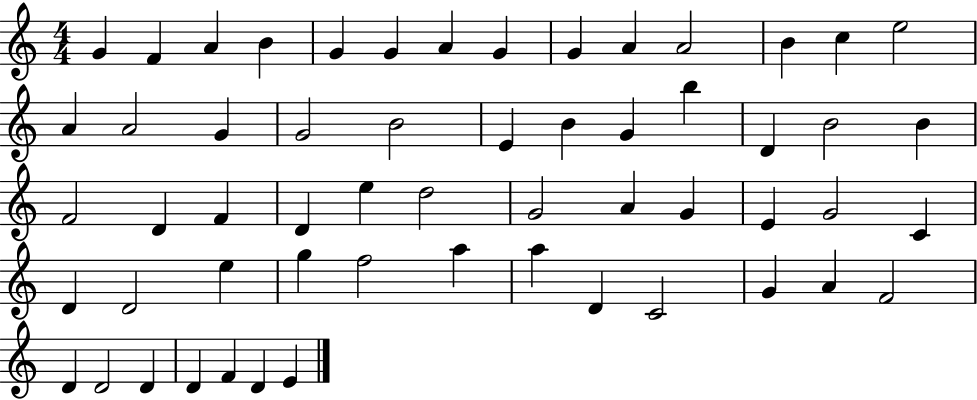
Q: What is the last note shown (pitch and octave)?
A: E4